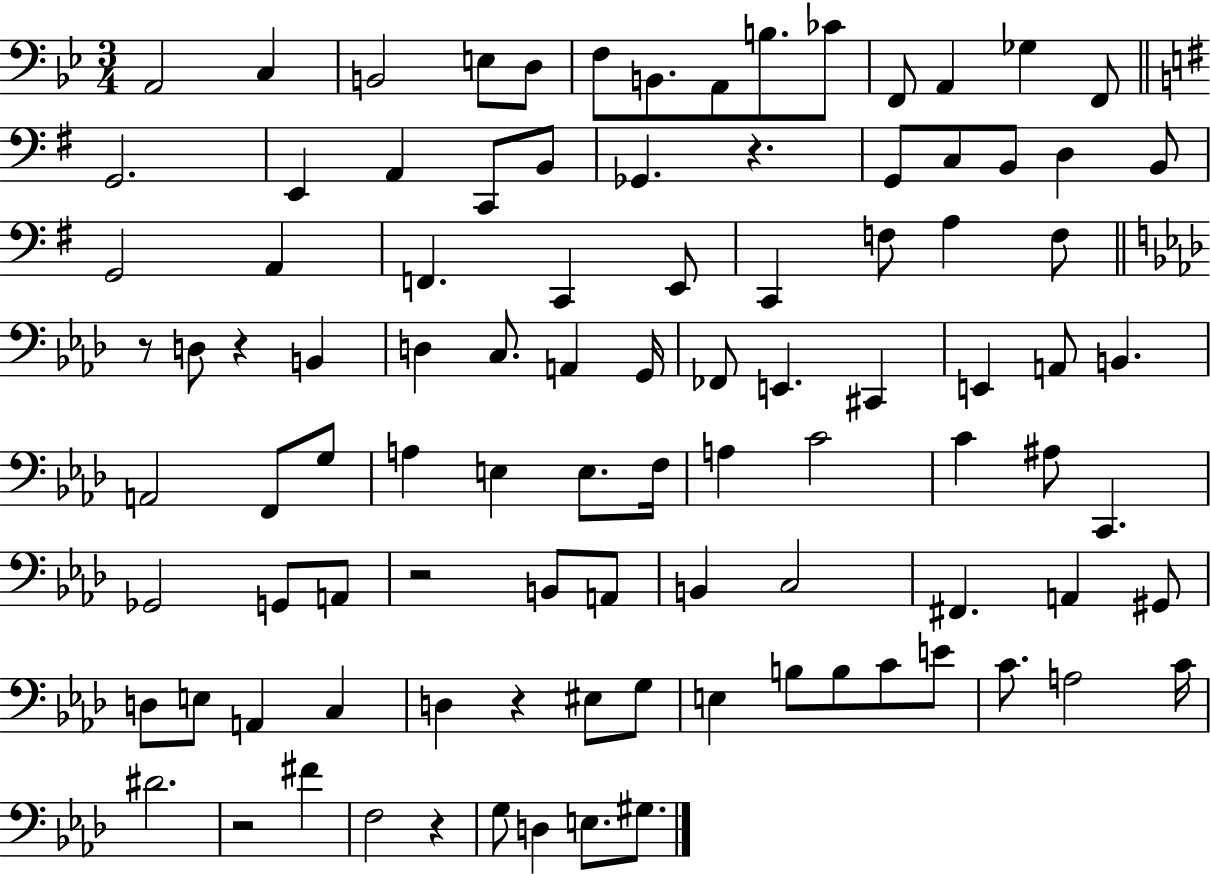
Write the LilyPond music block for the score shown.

{
  \clef bass
  \numericTimeSignature
  \time 3/4
  \key bes \major
  a,2 c4 | b,2 e8 d8 | f8 b,8. a,8 b8. ces'8 | f,8 a,4 ges4 f,8 | \break \bar "||" \break \key e \minor g,2. | e,4 a,4 c,8 b,8 | ges,4. r4. | g,8 c8 b,8 d4 b,8 | \break g,2 a,4 | f,4. c,4 e,8 | c,4 f8 a4 f8 | \bar "||" \break \key aes \major r8 d8 r4 b,4 | d4 c8. a,4 g,16 | fes,8 e,4. cis,4 | e,4 a,8 b,4. | \break a,2 f,8 g8 | a4 e4 e8. f16 | a4 c'2 | c'4 ais8 c,4. | \break ges,2 g,8 a,8 | r2 b,8 a,8 | b,4 c2 | fis,4. a,4 gis,8 | \break d8 e8 a,4 c4 | d4 r4 eis8 g8 | e4 b8 b8 c'8 e'8 | c'8. a2 c'16 | \break dis'2. | r2 fis'4 | f2 r4 | g8 d4 e8. gis8. | \break \bar "|."
}